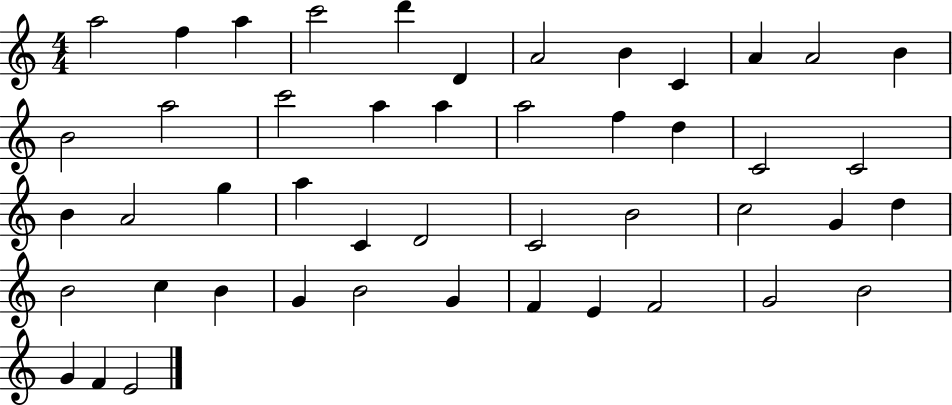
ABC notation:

X:1
T:
M:4/4
L:1/8
K:C
a4 f2 a2 | c'4 d'2 D2 | A4 B2 C2 | A2 A4 B2 |
B4 a4 | c'4 a2 a2 | a4 f2 d2 | C4 C4 |
B2 A4 g2 | a2 C2 D4 | C4 B4 | c4 G2 d2 |
B4 c2 B2 | G2 B4 G2 | F2 E2 F4 | G4 B4 |
G2 F2 E4 |]